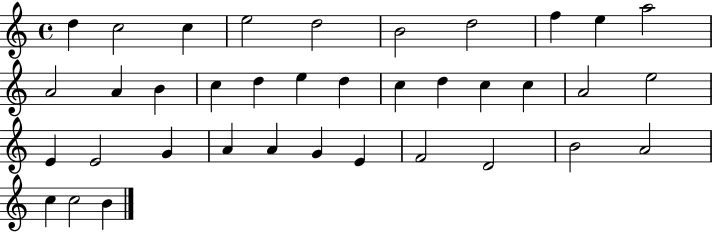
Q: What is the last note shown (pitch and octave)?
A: B4